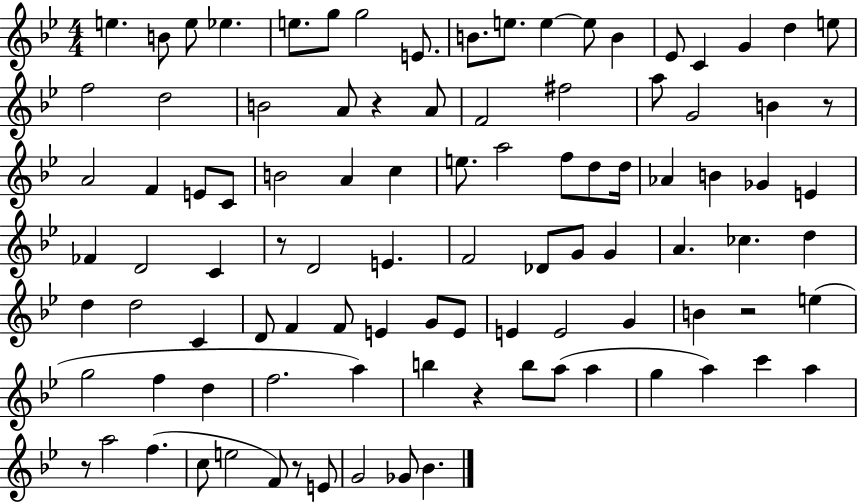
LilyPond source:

{
  \clef treble
  \numericTimeSignature
  \time 4/4
  \key bes \major
  e''4. b'8 e''8 ees''4. | e''8. g''8 g''2 e'8. | b'8. e''8. e''4~ e''8 b'4 | ees'8 c'4 g'4 d''4 e''8 | \break f''2 d''2 | b'2 a'8 r4 a'8 | f'2 fis''2 | a''8 g'2 b'4 r8 | \break a'2 f'4 e'8 c'8 | b'2 a'4 c''4 | e''8. a''2 f''8 d''8 d''16 | aes'4 b'4 ges'4 e'4 | \break fes'4 d'2 c'4 | r8 d'2 e'4. | f'2 des'8 g'8 g'4 | a'4. ces''4. d''4 | \break d''4 d''2 c'4 | d'8 f'4 f'8 e'4 g'8 e'8 | e'4 e'2 g'4 | b'4 r2 e''4( | \break g''2 f''4 d''4 | f''2. a''4) | b''4 r4 b''8 a''8( a''4 | g''4 a''4) c'''4 a''4 | \break r8 a''2 f''4.( | c''8 e''2 f'8) r8 e'8 | g'2 ges'8 bes'4. | \bar "|."
}